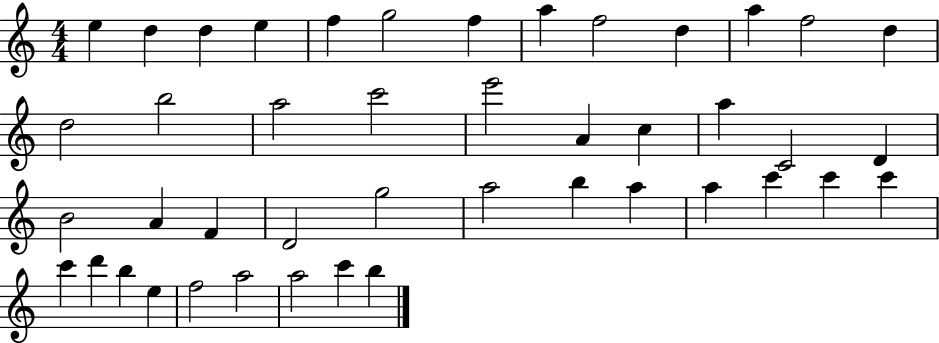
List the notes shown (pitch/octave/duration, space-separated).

E5/q D5/q D5/q E5/q F5/q G5/h F5/q A5/q F5/h D5/q A5/q F5/h D5/q D5/h B5/h A5/h C6/h E6/h A4/q C5/q A5/q C4/h D4/q B4/h A4/q F4/q D4/h G5/h A5/h B5/q A5/q A5/q C6/q C6/q C6/q C6/q D6/q B5/q E5/q F5/h A5/h A5/h C6/q B5/q